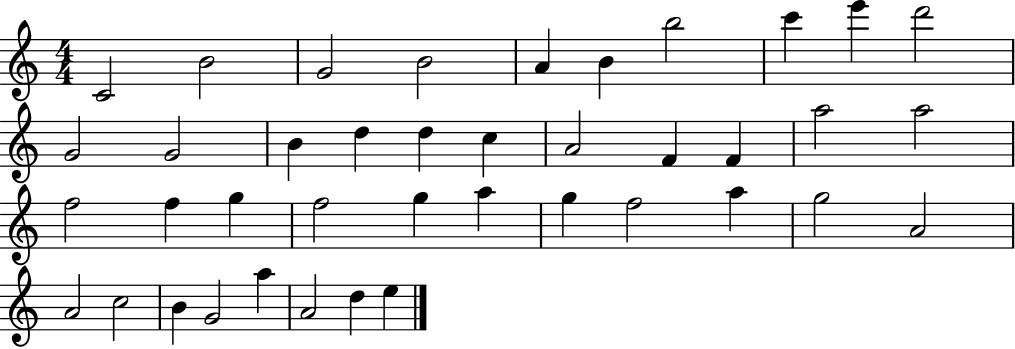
{
  \clef treble
  \numericTimeSignature
  \time 4/4
  \key c \major
  c'2 b'2 | g'2 b'2 | a'4 b'4 b''2 | c'''4 e'''4 d'''2 | \break g'2 g'2 | b'4 d''4 d''4 c''4 | a'2 f'4 f'4 | a''2 a''2 | \break f''2 f''4 g''4 | f''2 g''4 a''4 | g''4 f''2 a''4 | g''2 a'2 | \break a'2 c''2 | b'4 g'2 a''4 | a'2 d''4 e''4 | \bar "|."
}